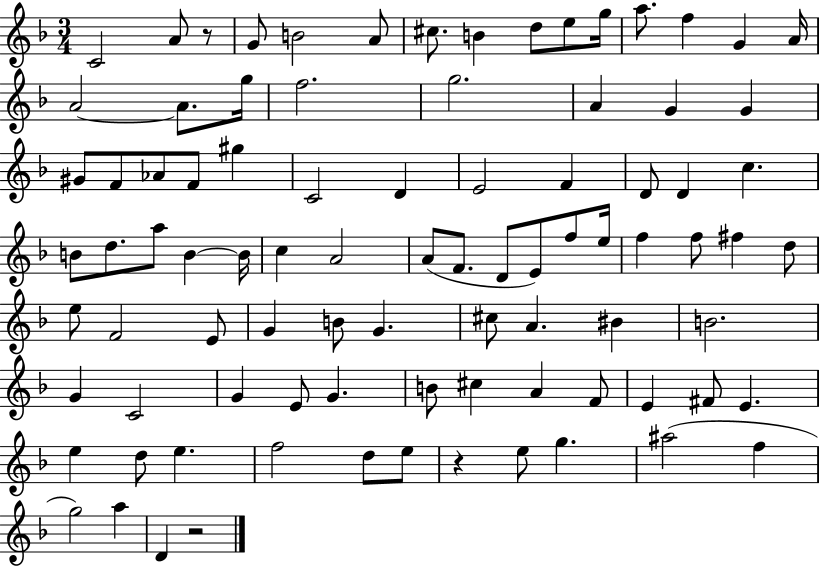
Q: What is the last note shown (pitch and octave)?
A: D4